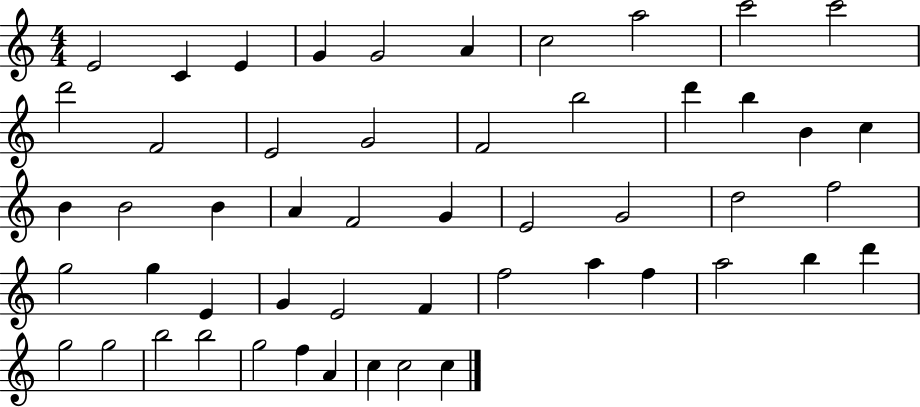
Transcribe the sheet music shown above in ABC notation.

X:1
T:
M:4/4
L:1/8
K:C
E4 C2 E2 | G2 G4 A2 | c4 a4 | c'4 c'4 |
d'4 F4 | E4 G4 | F4 b4 | d'2 b2 B2 c2 |
B2 B4 B2 | A2 F4 G2 | E4 G4 | d4 f4 |
g4 g2 E2 | G2 E4 F2 | f4 a2 f2 | a4 b2 d'2 |
g4 g4 | b4 b4 | g4 f2 A2 | c2 c4 c2 |]